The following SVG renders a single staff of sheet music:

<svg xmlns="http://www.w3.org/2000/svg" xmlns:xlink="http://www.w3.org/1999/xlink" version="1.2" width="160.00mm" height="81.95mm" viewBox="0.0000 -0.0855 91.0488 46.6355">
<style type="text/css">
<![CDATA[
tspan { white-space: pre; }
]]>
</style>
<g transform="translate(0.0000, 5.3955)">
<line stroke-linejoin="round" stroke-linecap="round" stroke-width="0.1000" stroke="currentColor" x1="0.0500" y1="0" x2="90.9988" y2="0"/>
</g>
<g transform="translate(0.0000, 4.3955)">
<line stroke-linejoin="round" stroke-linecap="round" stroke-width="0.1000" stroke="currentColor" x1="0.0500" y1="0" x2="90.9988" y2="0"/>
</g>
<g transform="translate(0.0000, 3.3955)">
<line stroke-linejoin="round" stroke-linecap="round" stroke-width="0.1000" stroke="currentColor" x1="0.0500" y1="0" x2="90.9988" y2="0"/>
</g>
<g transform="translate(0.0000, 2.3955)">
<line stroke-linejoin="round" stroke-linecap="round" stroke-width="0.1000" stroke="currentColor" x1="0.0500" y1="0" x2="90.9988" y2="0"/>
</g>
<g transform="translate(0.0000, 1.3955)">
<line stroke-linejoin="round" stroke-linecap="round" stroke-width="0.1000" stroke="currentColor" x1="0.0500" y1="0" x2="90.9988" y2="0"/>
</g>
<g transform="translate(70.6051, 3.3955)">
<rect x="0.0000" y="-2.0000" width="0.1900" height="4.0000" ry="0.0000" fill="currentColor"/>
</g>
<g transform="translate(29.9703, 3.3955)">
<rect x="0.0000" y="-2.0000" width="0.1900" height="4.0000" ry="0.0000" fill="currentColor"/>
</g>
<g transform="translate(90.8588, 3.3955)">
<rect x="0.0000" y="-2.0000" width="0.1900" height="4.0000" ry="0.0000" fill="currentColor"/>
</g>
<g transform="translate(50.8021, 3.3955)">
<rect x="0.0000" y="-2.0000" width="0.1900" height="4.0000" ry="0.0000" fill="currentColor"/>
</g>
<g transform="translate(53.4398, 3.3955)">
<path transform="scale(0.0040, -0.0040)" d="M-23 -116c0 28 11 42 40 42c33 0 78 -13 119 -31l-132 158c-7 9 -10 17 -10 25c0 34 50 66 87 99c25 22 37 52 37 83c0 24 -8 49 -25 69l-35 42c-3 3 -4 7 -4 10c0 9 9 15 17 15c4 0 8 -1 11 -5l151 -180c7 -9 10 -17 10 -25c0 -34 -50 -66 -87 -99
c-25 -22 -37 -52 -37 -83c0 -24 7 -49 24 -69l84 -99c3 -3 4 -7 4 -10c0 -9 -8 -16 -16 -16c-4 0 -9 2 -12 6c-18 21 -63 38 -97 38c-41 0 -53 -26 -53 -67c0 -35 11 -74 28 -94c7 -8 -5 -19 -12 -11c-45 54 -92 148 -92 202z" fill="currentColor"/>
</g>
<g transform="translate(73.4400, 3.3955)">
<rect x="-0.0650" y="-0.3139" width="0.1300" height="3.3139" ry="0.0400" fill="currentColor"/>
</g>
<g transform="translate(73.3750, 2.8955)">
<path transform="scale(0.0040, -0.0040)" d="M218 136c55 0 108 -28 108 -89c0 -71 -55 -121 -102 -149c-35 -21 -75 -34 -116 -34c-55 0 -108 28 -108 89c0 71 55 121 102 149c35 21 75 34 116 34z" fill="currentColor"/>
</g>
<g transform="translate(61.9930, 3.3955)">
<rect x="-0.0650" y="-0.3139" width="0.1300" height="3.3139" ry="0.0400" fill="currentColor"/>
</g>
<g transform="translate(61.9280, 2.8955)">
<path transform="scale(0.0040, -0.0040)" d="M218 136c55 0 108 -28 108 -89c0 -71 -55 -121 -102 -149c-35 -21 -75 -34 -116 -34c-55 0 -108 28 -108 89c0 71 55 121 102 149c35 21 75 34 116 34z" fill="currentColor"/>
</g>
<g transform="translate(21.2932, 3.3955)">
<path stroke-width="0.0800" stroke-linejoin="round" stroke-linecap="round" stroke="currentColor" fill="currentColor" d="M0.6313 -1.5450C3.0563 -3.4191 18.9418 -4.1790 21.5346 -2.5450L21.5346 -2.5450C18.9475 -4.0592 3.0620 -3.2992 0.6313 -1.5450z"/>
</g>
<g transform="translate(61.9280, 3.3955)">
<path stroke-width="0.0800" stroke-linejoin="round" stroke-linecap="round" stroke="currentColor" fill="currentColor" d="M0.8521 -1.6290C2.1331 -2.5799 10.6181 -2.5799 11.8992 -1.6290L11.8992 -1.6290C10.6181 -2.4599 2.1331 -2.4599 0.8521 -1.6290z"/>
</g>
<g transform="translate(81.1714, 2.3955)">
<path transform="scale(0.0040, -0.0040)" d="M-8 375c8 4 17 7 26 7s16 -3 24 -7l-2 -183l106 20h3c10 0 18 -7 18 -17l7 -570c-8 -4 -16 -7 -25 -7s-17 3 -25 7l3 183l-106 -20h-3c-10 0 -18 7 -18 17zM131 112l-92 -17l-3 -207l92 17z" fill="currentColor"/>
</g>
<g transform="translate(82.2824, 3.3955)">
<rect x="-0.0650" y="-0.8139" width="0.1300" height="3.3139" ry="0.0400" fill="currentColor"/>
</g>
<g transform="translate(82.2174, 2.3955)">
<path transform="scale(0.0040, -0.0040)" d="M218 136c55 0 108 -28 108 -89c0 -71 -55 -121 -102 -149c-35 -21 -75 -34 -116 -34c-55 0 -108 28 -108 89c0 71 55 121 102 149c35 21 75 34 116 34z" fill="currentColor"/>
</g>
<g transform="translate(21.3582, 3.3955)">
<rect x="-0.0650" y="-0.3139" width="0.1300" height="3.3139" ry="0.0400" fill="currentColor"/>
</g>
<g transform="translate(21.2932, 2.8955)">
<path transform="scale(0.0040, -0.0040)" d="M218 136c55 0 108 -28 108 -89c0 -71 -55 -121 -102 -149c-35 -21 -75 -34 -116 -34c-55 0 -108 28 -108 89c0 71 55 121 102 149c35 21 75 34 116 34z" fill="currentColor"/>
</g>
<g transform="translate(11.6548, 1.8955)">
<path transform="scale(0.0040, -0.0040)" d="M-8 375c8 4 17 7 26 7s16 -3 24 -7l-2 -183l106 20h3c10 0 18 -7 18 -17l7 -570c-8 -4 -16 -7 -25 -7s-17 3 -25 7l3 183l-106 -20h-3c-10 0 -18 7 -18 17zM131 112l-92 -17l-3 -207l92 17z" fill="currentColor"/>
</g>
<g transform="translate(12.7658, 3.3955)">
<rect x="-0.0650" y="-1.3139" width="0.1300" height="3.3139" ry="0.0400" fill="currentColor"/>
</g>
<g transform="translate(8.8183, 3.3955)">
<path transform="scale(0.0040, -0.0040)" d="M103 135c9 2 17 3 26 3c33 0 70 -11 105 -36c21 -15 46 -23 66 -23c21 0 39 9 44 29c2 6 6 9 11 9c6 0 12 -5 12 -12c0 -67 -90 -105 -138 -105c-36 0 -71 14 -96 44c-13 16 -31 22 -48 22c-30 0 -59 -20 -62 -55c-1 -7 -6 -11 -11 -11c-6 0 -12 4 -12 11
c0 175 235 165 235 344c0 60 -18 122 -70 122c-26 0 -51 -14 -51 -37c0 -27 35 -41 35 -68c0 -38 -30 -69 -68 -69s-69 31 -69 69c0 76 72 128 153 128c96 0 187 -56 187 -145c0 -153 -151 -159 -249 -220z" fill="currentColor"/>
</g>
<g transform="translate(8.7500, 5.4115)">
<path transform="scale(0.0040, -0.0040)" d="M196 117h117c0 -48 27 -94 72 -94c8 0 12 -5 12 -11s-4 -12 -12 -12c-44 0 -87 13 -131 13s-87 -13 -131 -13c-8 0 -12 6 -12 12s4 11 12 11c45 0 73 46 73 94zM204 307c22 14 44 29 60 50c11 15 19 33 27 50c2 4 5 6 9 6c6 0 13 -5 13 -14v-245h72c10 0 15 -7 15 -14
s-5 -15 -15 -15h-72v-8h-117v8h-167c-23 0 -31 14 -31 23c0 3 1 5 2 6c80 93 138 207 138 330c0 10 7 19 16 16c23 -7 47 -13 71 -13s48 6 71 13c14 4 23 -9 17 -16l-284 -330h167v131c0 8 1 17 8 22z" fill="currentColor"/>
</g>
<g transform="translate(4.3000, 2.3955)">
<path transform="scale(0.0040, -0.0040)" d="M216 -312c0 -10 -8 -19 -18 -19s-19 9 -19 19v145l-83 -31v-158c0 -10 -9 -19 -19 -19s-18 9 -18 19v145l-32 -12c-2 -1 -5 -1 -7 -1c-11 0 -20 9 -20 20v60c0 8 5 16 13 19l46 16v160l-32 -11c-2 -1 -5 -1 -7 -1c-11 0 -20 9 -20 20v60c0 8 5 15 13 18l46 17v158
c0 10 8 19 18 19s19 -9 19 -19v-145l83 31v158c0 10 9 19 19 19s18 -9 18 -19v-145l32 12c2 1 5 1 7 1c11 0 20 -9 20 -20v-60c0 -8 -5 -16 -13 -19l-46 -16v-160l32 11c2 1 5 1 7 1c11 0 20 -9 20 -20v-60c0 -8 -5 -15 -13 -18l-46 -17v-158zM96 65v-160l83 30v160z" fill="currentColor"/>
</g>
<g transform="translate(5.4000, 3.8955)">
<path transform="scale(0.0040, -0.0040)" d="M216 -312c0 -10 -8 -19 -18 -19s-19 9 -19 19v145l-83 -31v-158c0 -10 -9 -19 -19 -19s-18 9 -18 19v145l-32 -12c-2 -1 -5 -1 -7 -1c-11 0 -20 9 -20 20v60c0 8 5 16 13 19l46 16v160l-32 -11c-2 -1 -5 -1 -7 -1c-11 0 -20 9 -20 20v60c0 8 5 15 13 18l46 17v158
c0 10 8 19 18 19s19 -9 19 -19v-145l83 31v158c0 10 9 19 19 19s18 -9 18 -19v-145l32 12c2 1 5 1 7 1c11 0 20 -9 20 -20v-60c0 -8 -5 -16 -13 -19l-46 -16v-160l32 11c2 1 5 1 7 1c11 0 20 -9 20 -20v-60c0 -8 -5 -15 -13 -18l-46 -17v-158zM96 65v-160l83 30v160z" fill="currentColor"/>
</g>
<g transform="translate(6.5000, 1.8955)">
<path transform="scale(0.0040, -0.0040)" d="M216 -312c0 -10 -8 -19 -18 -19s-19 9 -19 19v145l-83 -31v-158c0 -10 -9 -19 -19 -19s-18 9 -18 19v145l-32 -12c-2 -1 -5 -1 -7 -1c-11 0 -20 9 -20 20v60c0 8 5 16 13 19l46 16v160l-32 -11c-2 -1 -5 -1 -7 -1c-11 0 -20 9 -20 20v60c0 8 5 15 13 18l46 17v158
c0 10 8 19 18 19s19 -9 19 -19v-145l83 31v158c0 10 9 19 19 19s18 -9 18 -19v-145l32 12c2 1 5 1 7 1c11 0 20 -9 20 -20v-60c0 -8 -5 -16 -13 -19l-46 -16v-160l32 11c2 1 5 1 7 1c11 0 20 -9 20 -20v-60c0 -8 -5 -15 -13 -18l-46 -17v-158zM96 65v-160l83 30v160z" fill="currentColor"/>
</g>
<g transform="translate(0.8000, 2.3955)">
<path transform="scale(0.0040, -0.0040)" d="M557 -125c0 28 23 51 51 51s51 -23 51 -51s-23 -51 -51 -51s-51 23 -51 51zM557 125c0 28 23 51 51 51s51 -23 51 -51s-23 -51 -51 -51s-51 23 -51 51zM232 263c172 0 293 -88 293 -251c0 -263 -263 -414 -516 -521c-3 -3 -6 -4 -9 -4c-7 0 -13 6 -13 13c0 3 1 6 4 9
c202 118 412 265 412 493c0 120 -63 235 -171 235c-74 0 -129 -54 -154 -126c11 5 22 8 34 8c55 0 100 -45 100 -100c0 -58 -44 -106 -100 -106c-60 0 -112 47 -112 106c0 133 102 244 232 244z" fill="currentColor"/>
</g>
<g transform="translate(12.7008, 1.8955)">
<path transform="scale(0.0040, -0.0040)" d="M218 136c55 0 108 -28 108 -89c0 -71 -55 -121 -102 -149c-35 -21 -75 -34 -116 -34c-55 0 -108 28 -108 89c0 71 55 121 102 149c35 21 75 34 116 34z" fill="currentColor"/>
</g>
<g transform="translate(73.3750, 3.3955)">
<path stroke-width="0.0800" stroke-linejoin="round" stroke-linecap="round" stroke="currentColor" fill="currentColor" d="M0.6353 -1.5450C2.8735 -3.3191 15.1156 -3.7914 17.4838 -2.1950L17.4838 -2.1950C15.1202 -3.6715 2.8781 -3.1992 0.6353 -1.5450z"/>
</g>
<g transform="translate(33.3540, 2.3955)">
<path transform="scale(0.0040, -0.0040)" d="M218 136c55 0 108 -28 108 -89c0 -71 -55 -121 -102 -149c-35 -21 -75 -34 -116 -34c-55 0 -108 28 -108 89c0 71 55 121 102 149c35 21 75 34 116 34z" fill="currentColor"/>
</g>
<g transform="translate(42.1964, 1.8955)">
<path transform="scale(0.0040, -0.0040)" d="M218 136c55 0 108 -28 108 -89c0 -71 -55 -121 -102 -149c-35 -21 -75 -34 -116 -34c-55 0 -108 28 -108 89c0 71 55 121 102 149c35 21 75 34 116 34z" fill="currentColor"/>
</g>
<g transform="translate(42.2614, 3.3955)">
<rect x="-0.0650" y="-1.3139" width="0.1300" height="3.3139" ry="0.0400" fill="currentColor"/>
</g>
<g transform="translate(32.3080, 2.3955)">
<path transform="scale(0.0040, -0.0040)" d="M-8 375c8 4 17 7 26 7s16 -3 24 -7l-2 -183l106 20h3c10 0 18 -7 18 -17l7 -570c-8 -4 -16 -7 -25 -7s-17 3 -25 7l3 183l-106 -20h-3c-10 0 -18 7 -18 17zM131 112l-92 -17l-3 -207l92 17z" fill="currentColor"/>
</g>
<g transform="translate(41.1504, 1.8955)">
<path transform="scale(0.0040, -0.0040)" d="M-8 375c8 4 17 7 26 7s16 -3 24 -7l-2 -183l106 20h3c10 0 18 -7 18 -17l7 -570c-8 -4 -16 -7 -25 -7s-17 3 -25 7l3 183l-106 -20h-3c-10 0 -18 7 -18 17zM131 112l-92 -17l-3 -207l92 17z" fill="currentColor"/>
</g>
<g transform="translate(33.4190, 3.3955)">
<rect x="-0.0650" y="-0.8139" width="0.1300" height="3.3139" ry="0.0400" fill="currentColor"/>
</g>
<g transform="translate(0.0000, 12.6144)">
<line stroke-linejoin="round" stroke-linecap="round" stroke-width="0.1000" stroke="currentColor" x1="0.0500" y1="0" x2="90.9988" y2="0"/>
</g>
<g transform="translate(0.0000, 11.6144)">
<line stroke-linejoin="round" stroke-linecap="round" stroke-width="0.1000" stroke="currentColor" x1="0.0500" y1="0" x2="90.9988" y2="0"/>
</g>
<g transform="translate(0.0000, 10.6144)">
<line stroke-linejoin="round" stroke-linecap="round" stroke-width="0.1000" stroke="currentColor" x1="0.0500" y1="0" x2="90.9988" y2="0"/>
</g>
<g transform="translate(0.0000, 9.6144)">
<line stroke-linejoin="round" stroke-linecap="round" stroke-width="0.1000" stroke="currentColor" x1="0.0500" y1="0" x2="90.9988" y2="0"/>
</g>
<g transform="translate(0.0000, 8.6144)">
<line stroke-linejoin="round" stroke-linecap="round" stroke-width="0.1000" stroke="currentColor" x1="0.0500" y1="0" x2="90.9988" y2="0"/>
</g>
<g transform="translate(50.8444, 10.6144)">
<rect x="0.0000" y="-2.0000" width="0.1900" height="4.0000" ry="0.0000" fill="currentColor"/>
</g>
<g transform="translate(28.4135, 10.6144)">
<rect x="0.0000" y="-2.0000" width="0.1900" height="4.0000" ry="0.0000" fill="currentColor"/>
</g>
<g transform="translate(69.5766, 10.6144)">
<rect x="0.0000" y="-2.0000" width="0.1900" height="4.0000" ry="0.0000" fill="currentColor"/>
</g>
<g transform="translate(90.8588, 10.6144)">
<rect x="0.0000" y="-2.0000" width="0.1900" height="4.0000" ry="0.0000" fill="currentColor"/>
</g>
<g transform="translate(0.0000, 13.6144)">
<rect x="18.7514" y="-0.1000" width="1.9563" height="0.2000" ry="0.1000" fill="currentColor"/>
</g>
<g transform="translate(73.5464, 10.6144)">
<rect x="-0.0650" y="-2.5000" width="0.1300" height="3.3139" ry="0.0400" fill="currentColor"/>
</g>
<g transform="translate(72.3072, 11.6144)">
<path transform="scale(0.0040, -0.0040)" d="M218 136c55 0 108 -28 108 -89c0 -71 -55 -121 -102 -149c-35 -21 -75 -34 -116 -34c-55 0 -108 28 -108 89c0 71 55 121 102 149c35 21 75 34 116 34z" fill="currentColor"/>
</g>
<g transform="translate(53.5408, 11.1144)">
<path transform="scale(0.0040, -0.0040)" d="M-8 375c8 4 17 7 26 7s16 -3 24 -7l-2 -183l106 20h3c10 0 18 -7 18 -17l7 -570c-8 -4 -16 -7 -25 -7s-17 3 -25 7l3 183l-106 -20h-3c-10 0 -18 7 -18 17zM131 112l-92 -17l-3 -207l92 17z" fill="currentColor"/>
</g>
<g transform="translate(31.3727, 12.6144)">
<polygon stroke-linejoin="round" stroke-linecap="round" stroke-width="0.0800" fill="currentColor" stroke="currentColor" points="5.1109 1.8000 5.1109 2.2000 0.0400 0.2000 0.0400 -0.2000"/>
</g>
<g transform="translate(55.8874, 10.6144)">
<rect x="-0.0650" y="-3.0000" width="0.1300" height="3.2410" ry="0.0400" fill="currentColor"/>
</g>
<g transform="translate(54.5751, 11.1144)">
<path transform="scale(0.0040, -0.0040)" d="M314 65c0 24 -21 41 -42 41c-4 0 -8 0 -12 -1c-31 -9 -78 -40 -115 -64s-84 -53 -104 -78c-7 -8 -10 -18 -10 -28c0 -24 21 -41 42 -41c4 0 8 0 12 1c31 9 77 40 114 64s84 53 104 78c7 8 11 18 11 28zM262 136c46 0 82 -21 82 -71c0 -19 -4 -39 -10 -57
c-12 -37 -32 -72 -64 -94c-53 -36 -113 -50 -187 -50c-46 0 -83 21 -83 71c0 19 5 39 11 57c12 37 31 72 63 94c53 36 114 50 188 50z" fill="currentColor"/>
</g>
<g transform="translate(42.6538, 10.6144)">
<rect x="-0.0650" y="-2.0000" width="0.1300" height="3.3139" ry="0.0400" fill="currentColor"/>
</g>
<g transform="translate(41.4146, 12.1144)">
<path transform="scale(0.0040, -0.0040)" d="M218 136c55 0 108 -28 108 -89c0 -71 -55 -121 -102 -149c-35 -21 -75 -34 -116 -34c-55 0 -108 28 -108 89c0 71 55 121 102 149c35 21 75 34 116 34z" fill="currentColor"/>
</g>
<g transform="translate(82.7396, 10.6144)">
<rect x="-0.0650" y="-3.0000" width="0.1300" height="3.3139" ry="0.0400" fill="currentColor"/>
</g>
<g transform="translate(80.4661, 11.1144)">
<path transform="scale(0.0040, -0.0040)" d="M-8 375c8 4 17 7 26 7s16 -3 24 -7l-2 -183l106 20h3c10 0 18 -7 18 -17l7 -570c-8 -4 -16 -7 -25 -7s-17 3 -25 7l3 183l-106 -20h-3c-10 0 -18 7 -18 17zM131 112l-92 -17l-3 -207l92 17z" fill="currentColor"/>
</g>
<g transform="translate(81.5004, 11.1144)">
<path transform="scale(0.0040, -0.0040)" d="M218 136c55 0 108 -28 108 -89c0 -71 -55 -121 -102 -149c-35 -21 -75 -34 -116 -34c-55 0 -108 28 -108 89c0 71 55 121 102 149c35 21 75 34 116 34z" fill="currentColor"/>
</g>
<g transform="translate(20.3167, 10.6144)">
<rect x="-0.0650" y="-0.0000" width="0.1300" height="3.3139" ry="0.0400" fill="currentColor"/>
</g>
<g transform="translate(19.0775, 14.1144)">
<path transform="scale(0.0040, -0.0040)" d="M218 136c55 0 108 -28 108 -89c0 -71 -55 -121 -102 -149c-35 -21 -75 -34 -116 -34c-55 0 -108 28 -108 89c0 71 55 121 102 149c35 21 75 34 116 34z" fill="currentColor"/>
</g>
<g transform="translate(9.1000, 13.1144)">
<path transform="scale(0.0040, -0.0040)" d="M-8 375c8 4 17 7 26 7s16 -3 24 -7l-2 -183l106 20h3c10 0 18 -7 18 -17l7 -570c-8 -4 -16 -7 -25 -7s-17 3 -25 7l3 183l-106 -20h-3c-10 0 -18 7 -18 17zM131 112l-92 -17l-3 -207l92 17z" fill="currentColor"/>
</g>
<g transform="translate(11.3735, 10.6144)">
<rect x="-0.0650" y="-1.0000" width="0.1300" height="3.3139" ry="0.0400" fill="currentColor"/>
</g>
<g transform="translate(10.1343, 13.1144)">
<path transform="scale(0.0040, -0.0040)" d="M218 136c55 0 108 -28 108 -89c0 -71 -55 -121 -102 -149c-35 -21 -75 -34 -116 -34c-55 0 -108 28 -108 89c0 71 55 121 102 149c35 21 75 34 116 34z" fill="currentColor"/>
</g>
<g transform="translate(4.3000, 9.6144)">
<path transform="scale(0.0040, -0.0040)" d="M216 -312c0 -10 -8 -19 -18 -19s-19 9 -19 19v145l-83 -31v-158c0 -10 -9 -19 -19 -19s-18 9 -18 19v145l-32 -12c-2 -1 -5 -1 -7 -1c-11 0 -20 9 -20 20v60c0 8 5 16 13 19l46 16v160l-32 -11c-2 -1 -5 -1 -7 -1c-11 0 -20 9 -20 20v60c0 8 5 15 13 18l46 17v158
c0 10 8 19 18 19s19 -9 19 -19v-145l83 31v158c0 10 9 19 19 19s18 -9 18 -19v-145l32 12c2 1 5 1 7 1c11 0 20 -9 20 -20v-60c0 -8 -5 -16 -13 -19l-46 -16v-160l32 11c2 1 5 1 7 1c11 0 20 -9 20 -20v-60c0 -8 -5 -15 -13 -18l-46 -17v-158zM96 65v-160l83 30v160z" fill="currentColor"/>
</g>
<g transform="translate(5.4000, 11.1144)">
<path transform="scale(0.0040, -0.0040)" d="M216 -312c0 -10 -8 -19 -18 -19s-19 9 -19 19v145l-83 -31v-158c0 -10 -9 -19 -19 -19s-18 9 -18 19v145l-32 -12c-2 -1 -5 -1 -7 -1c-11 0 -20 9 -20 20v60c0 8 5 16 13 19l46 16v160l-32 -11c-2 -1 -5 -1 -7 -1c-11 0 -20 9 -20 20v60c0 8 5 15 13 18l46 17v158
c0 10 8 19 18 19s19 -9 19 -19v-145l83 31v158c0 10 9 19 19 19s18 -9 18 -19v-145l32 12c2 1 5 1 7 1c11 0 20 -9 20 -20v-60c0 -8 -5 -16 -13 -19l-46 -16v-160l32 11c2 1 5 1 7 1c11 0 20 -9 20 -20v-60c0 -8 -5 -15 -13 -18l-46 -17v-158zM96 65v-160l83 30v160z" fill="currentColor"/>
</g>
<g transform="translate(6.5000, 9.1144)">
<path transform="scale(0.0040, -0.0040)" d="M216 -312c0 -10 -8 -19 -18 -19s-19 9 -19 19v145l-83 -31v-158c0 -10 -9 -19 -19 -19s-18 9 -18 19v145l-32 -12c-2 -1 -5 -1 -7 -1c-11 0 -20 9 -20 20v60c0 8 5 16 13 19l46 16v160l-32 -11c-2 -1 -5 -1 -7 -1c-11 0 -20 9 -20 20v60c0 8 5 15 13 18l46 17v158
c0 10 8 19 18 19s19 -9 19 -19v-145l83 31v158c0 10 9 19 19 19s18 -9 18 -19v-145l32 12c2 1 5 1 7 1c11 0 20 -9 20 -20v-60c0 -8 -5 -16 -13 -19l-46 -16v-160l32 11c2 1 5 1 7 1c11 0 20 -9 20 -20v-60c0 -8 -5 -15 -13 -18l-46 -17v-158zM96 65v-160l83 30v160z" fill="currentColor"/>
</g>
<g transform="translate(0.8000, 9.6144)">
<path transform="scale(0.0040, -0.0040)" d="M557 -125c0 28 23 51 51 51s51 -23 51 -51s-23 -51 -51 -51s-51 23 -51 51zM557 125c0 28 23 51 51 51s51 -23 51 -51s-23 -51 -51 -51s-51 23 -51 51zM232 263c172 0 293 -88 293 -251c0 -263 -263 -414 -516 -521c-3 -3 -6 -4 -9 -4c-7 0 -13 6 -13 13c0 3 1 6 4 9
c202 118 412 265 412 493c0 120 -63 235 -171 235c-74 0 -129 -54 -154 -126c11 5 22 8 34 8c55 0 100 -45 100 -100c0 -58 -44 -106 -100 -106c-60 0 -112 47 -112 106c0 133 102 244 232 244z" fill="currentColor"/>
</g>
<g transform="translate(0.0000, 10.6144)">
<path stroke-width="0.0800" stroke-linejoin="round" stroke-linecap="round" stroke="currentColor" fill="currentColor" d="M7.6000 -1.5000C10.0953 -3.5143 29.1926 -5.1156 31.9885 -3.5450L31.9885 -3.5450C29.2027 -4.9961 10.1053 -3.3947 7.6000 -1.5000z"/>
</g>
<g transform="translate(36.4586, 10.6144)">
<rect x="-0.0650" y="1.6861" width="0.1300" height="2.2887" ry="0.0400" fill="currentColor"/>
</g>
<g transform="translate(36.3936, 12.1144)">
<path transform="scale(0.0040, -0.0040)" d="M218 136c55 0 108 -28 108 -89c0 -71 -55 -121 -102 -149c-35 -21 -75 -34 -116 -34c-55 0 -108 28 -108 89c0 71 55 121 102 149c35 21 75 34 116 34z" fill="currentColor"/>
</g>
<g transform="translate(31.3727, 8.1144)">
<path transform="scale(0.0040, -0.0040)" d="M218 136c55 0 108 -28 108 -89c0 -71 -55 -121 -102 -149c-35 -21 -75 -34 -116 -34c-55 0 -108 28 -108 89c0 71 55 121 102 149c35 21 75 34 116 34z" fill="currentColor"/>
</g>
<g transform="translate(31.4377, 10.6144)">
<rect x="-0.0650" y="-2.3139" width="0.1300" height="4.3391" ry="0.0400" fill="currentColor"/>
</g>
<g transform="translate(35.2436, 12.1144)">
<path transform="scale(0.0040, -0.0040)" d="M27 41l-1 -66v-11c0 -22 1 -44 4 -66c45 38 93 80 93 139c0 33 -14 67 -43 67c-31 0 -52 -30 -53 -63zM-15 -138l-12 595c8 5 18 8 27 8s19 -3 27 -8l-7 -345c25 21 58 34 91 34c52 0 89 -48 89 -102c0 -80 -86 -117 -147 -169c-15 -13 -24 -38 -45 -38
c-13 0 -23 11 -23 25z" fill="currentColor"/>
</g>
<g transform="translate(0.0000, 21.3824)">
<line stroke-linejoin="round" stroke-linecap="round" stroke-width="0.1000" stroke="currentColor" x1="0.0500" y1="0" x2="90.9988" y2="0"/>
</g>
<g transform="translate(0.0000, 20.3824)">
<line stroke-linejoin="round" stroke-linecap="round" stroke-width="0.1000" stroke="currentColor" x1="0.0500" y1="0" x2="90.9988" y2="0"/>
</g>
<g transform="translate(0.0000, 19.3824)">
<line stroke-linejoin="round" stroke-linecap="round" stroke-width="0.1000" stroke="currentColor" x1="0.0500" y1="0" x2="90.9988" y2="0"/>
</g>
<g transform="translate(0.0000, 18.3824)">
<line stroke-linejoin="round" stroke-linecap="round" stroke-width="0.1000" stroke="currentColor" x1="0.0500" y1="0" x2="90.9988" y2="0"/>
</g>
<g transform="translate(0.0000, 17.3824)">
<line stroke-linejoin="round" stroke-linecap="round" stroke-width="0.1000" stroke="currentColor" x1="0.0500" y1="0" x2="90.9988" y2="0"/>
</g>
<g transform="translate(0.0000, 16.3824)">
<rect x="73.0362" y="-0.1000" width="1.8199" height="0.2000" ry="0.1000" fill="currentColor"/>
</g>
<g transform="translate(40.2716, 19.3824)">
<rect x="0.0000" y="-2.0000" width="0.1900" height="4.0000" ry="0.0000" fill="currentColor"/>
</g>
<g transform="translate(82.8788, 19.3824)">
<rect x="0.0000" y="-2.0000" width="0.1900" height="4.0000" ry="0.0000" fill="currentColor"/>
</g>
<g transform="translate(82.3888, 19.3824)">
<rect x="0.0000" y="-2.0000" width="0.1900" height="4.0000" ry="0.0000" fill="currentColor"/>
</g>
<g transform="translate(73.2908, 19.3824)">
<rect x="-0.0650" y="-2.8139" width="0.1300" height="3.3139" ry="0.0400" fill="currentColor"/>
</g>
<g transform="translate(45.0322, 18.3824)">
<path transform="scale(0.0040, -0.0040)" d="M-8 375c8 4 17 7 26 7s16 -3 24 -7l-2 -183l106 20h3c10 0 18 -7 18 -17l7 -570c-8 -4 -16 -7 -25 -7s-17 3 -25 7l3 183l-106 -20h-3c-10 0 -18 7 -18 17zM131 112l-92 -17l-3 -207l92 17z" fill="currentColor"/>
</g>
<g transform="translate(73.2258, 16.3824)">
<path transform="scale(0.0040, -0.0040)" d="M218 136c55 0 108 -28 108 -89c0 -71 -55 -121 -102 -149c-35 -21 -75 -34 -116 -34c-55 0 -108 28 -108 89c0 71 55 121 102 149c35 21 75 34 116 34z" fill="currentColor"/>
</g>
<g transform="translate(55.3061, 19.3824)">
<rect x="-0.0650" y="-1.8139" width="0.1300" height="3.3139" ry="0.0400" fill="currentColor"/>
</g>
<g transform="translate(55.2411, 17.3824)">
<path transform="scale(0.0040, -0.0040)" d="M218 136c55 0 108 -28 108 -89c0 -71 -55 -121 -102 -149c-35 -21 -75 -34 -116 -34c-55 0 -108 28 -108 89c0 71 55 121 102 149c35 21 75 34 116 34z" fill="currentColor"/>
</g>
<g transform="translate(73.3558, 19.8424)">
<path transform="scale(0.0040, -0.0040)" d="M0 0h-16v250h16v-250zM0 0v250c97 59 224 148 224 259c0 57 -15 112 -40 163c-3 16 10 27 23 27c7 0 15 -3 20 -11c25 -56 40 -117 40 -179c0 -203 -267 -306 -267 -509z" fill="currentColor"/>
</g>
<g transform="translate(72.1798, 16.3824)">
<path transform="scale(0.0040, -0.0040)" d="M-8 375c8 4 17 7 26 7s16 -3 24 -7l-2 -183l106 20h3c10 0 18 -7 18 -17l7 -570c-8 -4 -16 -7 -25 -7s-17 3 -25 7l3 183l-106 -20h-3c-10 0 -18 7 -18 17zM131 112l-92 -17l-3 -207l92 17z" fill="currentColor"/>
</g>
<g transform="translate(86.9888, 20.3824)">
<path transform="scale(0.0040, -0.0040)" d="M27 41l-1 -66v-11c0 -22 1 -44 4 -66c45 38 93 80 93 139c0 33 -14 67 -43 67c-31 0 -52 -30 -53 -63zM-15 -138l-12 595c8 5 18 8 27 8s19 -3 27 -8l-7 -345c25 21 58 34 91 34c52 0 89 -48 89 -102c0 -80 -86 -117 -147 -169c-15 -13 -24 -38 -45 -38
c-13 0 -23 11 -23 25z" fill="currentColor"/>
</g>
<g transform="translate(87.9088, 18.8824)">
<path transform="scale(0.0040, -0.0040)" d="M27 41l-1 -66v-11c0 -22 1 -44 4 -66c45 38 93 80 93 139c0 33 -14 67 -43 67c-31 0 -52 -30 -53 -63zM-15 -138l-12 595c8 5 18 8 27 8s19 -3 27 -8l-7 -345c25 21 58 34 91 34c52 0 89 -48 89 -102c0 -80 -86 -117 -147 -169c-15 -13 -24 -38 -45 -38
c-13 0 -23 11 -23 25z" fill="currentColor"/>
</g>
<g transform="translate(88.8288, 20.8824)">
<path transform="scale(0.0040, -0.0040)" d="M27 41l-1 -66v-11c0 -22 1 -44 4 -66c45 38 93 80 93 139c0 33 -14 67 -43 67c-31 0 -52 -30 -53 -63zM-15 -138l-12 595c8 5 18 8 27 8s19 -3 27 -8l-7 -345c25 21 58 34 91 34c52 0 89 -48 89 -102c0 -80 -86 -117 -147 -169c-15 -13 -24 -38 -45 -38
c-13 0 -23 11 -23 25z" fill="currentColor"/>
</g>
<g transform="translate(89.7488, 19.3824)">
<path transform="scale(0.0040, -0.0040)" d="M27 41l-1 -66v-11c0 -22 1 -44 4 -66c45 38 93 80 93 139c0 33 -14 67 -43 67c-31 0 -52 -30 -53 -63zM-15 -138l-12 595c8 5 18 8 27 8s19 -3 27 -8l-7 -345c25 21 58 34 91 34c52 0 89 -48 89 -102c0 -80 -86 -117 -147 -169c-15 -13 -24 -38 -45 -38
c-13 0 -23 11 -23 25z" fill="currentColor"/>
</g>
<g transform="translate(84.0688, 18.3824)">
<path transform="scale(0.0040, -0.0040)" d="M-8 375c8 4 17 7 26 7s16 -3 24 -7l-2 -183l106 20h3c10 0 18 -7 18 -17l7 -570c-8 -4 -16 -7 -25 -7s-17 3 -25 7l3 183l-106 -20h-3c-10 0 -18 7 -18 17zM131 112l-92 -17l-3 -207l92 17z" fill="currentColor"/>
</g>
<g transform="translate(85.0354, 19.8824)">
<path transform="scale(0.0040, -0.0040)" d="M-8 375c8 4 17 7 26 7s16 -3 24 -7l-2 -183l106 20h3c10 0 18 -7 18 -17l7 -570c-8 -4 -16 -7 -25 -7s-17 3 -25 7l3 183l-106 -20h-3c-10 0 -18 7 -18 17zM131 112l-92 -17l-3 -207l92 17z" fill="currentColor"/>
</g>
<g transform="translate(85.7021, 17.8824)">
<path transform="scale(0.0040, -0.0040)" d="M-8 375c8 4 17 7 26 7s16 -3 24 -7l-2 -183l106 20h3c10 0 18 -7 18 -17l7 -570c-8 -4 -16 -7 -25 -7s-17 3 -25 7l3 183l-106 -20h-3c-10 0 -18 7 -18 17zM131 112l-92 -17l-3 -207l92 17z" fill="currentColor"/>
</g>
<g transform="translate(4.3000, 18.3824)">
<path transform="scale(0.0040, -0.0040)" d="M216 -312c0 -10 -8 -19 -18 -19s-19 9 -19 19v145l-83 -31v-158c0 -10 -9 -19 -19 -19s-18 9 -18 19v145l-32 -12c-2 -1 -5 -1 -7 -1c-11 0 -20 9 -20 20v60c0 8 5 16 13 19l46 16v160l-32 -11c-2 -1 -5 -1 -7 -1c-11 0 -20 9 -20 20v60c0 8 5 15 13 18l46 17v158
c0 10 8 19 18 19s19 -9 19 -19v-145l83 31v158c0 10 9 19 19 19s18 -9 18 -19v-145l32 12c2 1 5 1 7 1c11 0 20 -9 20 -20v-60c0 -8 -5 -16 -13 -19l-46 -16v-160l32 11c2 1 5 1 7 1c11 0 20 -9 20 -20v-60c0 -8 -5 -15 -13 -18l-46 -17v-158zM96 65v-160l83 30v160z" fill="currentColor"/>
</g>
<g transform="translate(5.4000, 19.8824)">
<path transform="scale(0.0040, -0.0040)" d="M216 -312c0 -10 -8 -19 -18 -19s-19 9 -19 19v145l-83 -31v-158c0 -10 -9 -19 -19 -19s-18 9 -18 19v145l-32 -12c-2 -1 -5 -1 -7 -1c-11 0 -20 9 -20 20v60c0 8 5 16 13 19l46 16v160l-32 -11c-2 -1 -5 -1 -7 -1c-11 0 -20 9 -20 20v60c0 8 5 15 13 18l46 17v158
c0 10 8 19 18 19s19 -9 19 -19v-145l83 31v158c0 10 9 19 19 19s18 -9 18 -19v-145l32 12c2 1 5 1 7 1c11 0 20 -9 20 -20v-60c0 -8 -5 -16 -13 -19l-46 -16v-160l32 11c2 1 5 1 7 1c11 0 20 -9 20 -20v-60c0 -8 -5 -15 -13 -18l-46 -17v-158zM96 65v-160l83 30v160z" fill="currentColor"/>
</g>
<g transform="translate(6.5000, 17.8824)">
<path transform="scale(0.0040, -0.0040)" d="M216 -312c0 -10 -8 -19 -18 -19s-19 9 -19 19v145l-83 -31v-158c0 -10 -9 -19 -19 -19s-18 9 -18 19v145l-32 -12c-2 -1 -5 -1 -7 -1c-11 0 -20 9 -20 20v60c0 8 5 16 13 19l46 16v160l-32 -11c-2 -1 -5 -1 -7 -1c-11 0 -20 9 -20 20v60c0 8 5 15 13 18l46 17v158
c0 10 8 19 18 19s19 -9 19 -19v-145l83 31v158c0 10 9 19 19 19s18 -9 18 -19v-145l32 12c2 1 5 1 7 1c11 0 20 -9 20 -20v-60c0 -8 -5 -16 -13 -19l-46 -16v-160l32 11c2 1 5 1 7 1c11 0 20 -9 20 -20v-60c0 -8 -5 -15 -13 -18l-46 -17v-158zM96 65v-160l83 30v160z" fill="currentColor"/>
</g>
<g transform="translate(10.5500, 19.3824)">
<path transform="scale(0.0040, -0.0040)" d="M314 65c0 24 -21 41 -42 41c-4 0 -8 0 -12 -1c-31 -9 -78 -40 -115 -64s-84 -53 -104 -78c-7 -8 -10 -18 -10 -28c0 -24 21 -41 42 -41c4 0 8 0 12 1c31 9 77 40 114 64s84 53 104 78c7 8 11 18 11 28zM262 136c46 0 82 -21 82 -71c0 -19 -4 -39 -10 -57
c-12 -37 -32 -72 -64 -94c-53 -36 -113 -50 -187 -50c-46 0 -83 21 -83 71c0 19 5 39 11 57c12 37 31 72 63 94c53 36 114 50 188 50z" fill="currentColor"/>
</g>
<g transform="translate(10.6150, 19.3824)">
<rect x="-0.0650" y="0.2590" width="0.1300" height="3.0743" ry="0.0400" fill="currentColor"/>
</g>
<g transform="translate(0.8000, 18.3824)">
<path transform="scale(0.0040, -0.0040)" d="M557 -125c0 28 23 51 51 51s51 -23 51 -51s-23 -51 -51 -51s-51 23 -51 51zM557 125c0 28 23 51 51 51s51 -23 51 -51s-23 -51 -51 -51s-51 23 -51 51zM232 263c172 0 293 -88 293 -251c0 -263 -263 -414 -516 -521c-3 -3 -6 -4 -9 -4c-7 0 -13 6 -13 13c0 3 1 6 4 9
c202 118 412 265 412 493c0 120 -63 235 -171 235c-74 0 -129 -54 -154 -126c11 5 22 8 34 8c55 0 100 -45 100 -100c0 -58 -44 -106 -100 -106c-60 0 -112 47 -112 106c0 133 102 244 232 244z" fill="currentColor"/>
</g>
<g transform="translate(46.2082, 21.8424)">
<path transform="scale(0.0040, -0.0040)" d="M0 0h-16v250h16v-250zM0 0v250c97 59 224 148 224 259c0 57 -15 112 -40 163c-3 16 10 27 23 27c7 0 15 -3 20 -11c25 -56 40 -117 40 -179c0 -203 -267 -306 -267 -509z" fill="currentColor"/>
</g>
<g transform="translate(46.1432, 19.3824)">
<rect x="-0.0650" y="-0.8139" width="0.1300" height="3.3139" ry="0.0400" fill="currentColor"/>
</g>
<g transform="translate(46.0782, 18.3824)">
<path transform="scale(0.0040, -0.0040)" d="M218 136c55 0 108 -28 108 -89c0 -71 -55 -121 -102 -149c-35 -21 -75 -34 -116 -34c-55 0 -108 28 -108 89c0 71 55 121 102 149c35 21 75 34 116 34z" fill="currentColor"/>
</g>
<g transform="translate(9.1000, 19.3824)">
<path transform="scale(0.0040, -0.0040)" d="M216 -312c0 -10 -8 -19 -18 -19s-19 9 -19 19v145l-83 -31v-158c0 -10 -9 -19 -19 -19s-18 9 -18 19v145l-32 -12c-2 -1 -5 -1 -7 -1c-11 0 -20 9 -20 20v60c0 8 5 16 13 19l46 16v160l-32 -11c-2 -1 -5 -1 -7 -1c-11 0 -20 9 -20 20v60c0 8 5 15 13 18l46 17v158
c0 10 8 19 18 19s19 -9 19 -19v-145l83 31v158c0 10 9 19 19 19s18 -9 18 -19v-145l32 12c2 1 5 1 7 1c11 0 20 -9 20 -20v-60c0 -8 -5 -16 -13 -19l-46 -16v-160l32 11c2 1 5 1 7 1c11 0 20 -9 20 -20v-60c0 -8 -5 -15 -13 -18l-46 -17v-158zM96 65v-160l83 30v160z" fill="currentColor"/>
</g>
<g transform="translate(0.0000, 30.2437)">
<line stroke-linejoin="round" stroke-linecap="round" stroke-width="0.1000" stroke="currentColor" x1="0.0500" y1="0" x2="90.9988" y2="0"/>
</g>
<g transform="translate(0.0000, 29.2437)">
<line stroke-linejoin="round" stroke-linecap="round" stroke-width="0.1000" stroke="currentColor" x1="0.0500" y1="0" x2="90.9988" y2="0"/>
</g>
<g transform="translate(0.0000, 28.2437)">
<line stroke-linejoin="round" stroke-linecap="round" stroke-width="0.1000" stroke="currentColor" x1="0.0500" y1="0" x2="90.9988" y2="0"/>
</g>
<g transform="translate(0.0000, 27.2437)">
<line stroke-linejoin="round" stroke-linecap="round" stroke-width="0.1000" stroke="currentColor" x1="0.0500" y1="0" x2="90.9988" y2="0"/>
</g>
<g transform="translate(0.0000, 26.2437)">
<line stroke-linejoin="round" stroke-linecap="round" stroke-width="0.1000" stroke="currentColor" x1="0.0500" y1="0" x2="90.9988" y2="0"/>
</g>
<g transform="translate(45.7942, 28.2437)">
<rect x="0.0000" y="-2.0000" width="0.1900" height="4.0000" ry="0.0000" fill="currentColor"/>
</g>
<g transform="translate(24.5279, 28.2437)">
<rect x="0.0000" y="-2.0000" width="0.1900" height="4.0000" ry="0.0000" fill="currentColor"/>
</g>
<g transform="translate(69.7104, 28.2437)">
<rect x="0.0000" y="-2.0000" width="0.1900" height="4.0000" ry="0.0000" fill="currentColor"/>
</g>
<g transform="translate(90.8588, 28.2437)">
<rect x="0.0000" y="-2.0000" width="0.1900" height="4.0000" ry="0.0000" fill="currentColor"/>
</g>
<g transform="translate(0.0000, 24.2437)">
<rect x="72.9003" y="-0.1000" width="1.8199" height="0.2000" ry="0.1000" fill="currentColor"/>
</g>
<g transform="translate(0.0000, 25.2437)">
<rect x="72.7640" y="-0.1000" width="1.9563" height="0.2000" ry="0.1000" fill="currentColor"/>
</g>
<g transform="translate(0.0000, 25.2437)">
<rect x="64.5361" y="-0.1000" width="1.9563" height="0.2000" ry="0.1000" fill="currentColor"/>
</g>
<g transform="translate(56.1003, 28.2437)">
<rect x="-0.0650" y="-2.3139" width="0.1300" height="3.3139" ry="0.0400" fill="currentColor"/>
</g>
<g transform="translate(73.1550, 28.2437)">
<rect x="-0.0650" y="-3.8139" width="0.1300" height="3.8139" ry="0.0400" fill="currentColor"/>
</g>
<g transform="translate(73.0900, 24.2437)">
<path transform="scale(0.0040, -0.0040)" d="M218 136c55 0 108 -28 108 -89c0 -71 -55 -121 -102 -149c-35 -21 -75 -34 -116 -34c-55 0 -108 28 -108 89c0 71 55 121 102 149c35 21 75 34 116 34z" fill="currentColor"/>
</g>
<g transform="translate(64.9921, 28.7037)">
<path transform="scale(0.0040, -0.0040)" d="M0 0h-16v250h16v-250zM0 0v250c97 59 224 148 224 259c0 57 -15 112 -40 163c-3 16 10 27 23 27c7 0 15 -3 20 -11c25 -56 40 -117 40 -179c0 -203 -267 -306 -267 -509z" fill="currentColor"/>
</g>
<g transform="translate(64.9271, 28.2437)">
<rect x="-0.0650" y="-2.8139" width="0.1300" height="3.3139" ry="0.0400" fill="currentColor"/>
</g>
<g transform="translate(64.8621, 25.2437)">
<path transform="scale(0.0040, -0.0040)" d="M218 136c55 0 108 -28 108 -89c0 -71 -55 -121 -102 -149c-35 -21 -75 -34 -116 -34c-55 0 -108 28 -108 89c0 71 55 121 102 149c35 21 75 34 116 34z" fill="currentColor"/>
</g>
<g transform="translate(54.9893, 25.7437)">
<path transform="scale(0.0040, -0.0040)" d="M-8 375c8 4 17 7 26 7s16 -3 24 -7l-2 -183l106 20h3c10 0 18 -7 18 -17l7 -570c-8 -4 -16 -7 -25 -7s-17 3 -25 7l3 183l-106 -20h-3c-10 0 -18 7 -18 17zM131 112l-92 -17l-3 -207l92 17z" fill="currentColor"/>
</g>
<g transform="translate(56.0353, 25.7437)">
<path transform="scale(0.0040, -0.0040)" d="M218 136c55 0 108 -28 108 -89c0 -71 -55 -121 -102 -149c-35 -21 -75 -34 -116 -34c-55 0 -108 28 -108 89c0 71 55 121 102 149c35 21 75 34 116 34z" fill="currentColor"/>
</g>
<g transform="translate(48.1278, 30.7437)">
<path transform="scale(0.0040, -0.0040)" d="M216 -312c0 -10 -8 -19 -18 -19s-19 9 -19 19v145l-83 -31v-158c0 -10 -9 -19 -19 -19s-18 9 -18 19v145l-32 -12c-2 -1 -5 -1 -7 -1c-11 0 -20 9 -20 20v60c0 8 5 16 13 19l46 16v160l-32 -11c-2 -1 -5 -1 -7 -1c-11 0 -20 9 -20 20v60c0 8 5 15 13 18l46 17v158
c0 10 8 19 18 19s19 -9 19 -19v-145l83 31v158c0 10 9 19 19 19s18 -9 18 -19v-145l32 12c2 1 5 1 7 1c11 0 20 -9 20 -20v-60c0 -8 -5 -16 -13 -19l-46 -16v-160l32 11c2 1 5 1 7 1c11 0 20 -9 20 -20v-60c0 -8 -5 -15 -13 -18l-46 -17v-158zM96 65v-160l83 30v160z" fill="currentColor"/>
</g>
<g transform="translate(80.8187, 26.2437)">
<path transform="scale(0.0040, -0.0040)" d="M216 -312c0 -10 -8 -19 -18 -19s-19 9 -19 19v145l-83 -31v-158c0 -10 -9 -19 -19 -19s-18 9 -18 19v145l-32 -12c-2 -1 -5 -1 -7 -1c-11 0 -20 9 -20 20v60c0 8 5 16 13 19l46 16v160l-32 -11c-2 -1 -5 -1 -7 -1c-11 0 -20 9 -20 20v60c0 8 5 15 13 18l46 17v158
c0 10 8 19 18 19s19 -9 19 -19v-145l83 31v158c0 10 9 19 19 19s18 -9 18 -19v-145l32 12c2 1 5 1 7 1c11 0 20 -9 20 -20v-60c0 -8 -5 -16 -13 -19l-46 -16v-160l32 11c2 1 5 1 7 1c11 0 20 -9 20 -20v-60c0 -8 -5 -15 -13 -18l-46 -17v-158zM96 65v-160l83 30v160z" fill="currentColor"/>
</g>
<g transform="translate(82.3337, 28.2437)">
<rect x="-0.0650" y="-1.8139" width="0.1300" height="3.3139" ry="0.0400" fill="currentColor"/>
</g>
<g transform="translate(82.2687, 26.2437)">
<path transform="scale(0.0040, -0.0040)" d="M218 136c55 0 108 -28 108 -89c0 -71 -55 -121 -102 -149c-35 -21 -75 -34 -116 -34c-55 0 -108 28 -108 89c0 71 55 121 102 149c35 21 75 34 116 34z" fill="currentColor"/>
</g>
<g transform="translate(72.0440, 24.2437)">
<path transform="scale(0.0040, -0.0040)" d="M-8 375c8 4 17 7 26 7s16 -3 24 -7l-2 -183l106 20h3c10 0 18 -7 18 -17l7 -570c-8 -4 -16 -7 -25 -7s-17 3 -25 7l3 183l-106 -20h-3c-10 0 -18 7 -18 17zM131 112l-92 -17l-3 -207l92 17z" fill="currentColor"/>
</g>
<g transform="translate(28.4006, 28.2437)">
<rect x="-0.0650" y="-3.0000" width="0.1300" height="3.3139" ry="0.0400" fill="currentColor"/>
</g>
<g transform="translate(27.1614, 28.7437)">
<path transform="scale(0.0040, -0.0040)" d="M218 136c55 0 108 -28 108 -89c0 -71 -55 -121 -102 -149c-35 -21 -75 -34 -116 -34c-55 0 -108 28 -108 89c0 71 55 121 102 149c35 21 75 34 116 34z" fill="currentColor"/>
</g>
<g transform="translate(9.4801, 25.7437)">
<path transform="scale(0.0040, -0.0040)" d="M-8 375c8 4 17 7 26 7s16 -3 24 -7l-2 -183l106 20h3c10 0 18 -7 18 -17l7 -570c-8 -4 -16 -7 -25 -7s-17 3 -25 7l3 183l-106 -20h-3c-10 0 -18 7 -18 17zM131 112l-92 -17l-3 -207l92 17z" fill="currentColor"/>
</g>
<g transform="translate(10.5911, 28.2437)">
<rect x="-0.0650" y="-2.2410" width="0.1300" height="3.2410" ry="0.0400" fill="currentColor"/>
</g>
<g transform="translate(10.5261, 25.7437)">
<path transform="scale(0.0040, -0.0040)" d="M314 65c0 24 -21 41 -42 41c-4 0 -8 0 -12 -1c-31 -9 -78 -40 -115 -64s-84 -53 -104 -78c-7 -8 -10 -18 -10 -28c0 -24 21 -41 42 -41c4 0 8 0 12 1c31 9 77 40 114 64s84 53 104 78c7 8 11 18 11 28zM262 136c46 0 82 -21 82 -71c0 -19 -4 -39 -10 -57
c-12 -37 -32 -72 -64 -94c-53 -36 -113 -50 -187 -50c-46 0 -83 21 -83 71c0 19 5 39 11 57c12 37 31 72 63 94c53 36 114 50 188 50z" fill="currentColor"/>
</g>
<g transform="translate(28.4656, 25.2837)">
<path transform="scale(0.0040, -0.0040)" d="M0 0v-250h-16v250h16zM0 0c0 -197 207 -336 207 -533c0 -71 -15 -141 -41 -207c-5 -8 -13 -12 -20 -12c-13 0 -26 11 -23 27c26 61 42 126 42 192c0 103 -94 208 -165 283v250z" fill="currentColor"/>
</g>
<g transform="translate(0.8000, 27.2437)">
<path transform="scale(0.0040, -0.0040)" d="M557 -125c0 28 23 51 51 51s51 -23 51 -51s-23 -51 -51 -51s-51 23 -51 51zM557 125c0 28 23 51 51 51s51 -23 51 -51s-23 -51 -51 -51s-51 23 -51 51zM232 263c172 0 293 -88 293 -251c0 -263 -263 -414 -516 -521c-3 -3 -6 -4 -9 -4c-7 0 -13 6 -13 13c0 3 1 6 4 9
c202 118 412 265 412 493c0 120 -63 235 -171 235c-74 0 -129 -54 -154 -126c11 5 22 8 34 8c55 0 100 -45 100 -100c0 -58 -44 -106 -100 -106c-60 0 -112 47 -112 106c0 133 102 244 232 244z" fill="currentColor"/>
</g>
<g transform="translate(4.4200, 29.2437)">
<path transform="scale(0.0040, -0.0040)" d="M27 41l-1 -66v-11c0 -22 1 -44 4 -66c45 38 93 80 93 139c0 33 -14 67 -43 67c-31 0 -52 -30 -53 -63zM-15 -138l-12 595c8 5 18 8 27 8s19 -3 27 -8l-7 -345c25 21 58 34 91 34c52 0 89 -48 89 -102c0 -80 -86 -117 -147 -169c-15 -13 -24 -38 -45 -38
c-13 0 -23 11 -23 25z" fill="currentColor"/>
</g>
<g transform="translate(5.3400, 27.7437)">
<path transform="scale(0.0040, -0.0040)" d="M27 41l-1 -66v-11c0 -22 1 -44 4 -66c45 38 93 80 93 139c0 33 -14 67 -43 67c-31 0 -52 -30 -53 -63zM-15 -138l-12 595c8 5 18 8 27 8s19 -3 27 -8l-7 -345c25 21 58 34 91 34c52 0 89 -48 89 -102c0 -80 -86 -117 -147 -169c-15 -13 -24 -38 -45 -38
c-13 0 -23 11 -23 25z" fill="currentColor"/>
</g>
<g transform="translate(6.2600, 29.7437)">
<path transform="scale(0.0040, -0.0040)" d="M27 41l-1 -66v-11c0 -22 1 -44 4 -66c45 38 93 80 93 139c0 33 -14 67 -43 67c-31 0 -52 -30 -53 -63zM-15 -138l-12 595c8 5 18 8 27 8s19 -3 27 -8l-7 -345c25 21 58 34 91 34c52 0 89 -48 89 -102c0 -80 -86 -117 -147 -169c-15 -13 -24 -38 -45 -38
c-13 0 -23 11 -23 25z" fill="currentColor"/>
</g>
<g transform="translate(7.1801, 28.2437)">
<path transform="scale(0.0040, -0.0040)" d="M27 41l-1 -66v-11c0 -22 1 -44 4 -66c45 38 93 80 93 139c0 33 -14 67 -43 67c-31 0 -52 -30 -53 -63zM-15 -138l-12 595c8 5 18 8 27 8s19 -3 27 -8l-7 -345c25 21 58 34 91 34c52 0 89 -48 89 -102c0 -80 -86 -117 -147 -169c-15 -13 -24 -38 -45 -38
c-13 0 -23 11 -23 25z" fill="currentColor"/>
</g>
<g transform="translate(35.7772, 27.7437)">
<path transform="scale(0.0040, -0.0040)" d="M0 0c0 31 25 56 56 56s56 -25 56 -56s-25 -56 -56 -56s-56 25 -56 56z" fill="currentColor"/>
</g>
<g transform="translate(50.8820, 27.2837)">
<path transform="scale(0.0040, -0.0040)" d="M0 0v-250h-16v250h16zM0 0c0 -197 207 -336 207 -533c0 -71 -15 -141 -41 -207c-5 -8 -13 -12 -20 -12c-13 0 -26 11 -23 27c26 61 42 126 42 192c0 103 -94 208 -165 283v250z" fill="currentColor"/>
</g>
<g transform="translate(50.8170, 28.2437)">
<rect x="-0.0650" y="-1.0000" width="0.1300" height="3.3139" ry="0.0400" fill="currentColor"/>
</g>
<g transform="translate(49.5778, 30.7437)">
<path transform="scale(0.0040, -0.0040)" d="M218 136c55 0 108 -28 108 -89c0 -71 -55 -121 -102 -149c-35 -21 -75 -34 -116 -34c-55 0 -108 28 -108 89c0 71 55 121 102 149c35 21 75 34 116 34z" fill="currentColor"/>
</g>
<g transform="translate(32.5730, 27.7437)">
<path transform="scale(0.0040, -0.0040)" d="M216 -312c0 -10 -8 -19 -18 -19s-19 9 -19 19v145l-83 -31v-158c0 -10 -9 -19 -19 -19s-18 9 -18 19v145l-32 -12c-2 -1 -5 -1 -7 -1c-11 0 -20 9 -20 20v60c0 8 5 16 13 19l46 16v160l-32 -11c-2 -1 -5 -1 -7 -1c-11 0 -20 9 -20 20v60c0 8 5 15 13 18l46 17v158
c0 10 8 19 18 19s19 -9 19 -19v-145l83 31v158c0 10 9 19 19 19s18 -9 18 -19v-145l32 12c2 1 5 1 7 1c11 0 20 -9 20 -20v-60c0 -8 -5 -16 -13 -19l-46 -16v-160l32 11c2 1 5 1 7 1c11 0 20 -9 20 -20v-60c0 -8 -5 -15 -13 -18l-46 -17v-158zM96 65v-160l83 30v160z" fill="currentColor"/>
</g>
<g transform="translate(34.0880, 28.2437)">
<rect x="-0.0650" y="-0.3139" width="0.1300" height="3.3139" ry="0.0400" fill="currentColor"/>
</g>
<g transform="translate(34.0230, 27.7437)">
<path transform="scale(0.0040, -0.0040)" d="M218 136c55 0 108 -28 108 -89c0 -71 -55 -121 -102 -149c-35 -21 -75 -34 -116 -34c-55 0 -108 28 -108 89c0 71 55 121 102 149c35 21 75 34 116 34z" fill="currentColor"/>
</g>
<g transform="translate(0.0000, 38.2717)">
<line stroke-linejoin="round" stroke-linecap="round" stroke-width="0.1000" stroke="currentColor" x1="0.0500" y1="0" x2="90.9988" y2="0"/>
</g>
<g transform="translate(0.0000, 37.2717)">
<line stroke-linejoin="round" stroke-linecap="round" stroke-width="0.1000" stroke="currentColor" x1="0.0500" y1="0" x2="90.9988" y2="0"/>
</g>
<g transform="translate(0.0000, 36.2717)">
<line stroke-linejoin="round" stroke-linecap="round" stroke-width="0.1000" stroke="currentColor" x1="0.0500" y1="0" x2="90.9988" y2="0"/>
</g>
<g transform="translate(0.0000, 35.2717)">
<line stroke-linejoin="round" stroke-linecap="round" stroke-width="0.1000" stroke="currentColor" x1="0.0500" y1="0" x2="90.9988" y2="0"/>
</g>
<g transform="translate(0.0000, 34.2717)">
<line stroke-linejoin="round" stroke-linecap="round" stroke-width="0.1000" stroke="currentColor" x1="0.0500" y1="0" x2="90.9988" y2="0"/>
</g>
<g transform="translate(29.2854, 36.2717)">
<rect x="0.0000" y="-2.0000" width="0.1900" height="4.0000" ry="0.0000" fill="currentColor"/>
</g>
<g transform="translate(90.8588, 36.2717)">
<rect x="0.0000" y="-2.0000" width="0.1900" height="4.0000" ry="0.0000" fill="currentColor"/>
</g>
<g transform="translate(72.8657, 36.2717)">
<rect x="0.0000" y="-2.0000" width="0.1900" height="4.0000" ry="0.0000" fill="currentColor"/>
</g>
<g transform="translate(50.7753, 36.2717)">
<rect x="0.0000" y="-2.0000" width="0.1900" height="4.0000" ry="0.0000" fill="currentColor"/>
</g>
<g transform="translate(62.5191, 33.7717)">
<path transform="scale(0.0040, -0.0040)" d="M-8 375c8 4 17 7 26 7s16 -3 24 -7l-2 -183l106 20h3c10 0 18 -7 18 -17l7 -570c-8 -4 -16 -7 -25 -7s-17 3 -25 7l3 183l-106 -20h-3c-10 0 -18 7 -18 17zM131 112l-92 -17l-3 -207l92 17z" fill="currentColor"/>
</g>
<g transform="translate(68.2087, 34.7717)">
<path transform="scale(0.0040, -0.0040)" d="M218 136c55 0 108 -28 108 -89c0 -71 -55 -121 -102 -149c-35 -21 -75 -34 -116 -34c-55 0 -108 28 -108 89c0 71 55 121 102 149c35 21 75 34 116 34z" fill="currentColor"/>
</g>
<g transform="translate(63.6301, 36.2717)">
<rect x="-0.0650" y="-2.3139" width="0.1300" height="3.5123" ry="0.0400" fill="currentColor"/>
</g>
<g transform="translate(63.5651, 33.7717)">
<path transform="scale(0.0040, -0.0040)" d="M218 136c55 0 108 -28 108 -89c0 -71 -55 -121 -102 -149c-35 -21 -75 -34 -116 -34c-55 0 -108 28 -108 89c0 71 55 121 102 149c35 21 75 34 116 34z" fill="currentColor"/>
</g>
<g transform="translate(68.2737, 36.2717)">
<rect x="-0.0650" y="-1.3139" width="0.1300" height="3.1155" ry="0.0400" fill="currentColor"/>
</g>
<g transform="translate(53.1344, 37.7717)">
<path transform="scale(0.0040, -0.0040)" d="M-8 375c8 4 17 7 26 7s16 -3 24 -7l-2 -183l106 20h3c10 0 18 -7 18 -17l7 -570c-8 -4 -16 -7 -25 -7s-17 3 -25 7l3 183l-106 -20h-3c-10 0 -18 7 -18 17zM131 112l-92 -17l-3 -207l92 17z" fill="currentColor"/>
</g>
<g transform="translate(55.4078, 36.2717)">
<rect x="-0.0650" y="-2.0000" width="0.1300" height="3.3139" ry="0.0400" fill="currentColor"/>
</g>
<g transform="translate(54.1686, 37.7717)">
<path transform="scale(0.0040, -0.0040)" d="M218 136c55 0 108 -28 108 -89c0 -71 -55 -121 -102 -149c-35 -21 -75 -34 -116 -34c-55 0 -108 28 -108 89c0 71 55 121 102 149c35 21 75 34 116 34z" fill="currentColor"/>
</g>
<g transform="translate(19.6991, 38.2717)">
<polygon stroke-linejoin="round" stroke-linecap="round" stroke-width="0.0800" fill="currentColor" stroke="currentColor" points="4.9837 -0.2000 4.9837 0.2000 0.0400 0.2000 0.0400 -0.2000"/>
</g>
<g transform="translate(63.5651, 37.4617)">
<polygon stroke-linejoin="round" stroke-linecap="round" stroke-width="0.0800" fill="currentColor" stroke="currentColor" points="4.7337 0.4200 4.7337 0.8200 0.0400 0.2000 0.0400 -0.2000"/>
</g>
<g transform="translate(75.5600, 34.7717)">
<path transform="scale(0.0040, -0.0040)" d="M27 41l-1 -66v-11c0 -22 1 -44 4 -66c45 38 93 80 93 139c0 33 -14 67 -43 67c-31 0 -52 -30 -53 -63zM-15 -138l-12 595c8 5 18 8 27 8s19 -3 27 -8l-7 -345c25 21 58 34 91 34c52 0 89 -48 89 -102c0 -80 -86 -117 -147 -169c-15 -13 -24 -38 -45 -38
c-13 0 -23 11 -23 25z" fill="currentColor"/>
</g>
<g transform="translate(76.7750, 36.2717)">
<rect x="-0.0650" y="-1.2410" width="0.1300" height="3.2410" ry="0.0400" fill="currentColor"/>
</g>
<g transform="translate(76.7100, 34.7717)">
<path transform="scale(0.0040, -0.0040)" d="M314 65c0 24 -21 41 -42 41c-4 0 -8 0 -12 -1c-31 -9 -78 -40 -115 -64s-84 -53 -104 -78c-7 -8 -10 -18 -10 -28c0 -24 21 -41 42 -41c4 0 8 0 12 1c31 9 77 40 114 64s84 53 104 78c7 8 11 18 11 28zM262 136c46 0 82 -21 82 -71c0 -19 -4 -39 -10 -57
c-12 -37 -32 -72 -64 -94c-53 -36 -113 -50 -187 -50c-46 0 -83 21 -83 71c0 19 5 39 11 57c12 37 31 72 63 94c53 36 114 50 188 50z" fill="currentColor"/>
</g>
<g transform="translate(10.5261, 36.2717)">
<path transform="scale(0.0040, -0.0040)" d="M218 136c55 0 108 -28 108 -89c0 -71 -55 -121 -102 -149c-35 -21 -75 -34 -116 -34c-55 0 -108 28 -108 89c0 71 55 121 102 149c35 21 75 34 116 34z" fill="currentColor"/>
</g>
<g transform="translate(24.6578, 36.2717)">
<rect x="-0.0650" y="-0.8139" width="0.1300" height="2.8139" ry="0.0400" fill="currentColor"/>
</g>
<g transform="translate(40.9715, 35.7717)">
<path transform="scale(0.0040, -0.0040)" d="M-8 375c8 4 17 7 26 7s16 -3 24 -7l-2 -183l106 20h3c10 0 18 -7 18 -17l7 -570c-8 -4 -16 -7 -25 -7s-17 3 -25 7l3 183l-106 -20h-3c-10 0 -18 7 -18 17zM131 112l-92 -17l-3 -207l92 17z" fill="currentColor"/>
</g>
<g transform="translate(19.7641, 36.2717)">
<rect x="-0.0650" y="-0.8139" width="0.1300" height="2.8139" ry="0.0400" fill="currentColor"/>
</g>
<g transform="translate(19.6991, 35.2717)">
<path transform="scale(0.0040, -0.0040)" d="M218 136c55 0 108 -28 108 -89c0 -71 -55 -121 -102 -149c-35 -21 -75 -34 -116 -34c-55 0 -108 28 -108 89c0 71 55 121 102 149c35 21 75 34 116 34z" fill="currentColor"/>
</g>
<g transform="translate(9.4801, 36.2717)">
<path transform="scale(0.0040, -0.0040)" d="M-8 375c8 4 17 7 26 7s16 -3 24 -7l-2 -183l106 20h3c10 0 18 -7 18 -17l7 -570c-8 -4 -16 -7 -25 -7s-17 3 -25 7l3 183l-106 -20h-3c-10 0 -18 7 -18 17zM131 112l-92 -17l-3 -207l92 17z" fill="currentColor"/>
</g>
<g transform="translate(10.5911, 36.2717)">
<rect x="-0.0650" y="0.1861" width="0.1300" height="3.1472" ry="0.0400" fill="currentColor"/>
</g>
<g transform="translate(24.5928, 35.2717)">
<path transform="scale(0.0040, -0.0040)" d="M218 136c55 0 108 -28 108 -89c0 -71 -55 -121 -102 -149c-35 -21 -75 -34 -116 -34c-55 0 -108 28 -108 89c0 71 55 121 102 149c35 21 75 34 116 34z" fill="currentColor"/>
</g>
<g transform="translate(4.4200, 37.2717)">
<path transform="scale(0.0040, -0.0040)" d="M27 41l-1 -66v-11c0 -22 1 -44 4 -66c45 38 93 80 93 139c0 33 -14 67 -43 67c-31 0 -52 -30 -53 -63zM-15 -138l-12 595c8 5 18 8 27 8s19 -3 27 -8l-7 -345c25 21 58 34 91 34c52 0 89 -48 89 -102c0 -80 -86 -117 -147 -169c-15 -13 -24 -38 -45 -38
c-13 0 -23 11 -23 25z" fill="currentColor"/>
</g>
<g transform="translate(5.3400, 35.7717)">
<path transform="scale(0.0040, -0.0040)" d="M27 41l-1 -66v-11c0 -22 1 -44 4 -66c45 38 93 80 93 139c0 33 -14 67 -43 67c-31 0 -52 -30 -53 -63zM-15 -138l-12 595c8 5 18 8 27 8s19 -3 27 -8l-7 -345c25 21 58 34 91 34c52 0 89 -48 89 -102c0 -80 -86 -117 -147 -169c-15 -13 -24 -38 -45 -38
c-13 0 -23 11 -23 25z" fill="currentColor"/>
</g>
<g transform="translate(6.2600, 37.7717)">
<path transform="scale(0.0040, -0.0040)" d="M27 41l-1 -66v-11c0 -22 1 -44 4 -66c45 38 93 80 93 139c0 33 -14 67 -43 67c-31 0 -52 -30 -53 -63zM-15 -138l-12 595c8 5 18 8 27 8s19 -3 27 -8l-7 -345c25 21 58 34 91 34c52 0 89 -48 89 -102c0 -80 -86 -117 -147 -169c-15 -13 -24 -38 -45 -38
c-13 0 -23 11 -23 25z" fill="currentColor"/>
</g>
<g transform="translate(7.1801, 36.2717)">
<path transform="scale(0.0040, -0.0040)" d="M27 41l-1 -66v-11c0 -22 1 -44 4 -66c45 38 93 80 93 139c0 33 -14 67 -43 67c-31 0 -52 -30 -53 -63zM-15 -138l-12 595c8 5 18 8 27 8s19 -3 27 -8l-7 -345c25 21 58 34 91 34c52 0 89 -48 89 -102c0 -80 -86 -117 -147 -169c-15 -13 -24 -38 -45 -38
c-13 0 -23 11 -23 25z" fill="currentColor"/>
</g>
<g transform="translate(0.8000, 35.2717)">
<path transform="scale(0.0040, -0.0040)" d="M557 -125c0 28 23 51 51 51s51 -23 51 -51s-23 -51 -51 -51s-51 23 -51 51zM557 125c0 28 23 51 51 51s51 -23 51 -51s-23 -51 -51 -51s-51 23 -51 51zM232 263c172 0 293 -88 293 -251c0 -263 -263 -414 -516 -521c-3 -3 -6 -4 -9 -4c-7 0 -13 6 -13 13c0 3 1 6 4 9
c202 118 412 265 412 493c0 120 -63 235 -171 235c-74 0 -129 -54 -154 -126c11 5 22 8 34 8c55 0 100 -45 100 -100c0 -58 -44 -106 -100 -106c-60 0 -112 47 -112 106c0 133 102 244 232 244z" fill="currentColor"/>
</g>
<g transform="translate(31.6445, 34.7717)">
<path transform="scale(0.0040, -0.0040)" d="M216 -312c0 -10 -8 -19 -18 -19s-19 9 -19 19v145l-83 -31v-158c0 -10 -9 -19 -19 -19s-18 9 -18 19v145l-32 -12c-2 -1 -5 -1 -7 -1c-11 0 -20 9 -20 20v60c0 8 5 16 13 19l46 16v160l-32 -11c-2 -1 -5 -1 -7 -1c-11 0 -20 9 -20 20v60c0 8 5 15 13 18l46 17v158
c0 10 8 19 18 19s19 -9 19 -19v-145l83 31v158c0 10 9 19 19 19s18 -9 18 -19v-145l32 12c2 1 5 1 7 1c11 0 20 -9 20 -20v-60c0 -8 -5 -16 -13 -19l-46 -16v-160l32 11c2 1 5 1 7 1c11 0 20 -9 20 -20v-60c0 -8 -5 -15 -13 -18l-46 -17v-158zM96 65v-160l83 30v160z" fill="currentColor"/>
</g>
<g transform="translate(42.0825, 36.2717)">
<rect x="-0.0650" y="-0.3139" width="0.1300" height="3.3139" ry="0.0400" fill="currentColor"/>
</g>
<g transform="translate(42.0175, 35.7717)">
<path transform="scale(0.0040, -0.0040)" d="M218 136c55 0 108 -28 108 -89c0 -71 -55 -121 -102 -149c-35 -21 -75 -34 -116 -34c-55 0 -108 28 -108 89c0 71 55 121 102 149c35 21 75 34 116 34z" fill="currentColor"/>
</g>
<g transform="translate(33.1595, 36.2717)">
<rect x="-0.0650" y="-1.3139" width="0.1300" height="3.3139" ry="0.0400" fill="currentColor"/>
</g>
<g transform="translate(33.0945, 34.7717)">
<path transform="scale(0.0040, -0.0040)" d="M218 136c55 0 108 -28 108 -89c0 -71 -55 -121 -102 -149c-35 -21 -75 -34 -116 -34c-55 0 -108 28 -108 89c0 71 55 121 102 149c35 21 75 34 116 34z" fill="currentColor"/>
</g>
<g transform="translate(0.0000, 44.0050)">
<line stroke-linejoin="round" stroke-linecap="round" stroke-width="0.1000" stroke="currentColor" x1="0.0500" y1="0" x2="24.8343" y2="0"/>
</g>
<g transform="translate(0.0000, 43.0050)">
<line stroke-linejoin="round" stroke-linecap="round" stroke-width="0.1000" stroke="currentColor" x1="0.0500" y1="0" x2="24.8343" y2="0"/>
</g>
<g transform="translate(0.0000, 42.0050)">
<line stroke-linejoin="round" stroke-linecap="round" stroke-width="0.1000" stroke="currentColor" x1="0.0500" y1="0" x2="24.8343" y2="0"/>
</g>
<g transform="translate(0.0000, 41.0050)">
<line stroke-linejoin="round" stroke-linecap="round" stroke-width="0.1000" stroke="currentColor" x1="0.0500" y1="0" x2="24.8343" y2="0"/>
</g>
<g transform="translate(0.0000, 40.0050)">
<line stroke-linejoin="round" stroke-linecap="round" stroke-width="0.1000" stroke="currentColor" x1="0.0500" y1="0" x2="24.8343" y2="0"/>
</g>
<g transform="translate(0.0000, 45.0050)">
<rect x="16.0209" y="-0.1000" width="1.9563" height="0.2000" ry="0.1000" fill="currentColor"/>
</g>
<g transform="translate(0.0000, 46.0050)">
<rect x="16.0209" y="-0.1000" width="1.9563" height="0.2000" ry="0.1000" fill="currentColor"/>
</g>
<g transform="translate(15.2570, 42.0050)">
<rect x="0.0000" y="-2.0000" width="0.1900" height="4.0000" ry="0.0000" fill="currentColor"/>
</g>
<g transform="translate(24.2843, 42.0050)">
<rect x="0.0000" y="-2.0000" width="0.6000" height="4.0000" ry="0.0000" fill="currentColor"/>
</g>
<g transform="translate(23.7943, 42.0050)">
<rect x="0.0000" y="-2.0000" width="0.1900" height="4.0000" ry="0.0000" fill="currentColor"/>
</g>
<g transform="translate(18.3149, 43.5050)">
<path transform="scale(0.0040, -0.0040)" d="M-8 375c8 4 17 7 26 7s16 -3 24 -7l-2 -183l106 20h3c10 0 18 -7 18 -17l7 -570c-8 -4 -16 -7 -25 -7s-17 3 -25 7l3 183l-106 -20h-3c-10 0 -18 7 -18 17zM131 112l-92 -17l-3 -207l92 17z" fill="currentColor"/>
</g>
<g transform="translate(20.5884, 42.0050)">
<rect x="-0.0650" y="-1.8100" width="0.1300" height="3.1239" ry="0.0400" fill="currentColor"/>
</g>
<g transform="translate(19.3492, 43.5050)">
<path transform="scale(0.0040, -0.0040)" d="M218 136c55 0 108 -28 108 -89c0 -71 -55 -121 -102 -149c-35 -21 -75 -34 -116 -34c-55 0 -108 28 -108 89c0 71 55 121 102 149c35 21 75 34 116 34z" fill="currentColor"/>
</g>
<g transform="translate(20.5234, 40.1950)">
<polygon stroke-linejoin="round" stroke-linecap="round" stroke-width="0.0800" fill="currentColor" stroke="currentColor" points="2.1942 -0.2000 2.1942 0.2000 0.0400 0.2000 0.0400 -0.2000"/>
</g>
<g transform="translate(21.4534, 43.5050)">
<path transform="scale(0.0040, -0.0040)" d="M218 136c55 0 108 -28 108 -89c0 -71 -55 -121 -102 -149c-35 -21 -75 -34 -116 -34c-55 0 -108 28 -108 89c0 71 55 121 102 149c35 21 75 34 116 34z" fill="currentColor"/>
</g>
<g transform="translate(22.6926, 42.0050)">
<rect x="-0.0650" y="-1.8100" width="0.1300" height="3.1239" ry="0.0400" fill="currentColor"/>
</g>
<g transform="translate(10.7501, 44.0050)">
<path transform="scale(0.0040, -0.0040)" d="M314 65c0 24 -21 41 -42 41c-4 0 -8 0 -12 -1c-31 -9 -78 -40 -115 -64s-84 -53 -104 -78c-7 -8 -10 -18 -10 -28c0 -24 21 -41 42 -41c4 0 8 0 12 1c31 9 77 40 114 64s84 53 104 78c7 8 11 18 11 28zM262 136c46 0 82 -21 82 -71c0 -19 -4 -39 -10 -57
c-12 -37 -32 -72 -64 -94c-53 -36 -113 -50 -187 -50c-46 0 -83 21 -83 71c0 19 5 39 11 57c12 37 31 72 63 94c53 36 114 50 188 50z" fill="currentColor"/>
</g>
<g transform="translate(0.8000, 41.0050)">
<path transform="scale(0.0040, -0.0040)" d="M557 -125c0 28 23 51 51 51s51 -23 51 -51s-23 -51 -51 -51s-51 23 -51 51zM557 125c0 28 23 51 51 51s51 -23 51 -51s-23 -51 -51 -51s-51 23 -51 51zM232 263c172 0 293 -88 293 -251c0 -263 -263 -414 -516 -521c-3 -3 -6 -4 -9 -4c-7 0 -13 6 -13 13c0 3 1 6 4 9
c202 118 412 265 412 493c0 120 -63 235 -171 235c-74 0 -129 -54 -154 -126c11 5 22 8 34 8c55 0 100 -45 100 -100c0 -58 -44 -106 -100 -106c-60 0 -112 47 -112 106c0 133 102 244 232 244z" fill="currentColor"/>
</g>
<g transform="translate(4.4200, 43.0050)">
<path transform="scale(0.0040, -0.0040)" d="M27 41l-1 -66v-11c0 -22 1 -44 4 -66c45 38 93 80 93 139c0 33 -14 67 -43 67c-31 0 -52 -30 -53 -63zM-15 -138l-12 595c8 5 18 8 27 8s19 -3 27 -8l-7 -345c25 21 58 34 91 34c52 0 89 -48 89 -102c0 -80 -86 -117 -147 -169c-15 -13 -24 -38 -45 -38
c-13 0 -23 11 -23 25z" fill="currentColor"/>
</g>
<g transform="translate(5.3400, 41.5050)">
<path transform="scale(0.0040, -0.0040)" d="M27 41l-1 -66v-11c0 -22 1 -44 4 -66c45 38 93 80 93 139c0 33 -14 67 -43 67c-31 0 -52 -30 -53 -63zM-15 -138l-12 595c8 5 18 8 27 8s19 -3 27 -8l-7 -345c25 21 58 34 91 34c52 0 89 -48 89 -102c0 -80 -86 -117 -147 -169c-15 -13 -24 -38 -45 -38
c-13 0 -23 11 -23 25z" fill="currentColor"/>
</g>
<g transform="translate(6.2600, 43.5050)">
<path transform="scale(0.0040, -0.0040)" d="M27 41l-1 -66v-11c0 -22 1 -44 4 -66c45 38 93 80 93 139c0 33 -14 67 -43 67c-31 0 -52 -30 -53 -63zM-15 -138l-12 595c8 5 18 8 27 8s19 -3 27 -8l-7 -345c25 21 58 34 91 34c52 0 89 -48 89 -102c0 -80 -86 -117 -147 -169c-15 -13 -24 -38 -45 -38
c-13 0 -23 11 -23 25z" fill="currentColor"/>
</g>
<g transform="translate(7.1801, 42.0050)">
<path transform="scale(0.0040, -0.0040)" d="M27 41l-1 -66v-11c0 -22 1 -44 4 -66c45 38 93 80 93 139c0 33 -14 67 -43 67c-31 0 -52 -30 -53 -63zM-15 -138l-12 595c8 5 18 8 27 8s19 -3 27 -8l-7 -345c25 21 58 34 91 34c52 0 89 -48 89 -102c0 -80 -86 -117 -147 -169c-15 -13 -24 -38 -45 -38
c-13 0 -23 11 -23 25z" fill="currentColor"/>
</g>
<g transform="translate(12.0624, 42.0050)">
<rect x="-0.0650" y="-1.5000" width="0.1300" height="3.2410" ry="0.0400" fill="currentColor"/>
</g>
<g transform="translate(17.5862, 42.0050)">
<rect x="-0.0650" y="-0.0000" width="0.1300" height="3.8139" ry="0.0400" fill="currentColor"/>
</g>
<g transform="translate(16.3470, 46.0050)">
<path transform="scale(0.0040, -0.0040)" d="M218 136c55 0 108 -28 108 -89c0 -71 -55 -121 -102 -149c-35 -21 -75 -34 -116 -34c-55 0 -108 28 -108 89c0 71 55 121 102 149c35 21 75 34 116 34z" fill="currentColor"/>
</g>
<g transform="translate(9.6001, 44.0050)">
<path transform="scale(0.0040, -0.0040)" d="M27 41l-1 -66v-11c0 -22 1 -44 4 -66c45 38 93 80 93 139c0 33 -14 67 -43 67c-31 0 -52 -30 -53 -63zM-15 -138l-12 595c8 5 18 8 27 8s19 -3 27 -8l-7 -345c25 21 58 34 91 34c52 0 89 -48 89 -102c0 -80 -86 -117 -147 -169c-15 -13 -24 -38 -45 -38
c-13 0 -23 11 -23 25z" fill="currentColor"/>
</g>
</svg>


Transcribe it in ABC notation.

X:1
T:
M:2/4
L:1/8
K:A clef=bass
=G,2 (E,2 | =F,2 =G,2) | z2 E,2- | (E,2 =F,2 |
=F,,2 D,,2 | B,) _A,, _A,,2 | =C,4 | B,,2 =C,2 |
^D,4 | =F, A,2 =C ||
K:Ab clef=bass
=B,4 | C, ^E,3 | ^F,, =B,2 C | =E2 ^A,2 |
=D,2 F, F, | ^G,2 =E,2 | =A,,2 =B, G, | _G,4 |
_G,,4 | C,,2 =A,, =A,, |]